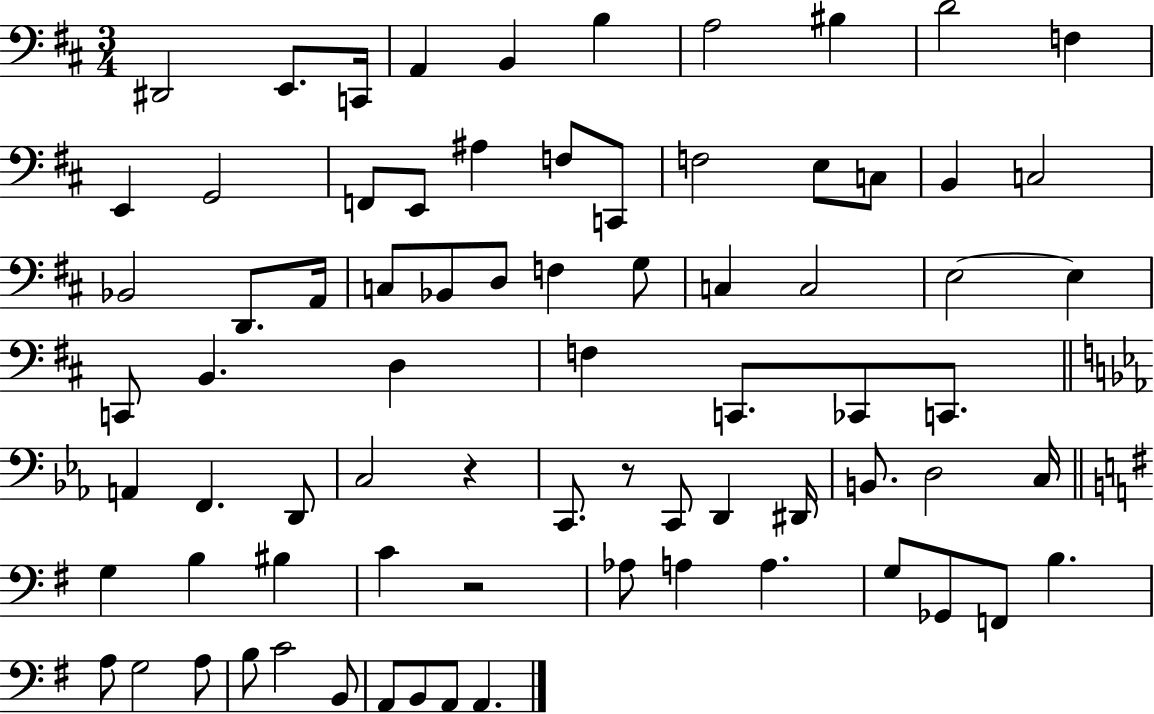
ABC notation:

X:1
T:
M:3/4
L:1/8
K:D clef=bass
^D,,4 E,,3/2 =C,,/2 | A,,2 B,,2 B,2 | A,4 ^B,2 | D4 =F,2 |
E,,2 G,,4 | =F,, E,, ^A,2 =F, =C,, | =F,4 E, =C, | B,,2 =C,4 |
_B,,4 D,,3/2 A,,/2 | =C, _B,, D, =F,2 G, | =C,2 =C,4 | E,4- E,2 |
=C,, B,,3 D,2 | =F,2 =C,,3/2 _C,, =C,,3/2 ||
K:Cm clef=bass
=A,,2 F,,3 D,, | C,4 z2 | C,,3/2 z C,, D,,2 ^D,,/2 | =B,,3/2 D,4 C,/2 ||
K:Em clef=bass
G,2 B,2 ^B,2 | C2 z4 | _A, =A,2 =A,3 | G, _G,, =F,, B,3 |
A, G,4 A, | B, C4 B,, | A,, B,, A,, A,,3 |]